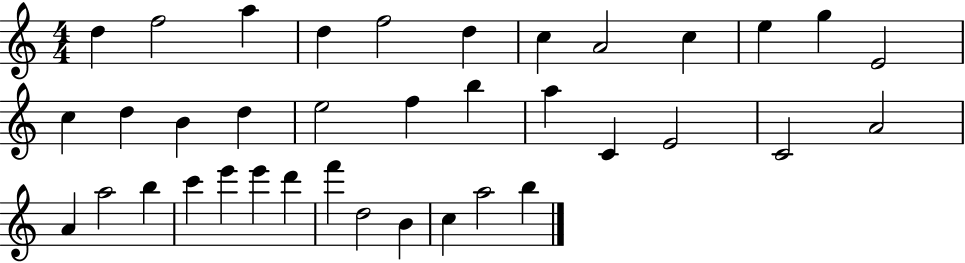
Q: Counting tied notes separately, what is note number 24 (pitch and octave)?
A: A4